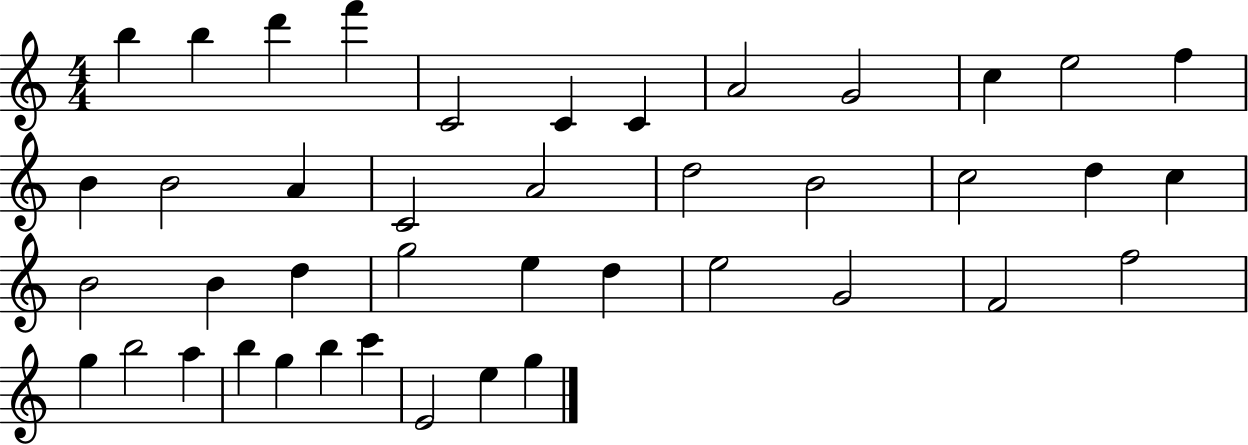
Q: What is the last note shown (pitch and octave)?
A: G5